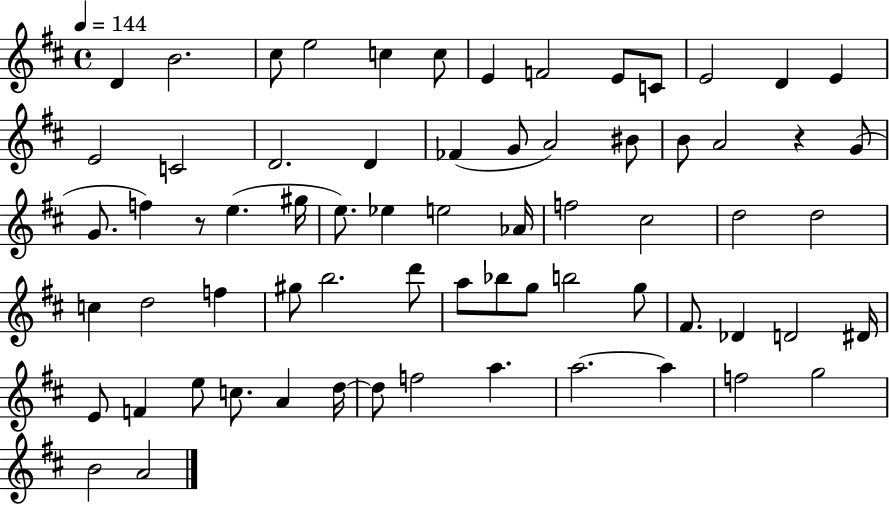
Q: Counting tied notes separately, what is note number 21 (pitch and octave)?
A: B#4